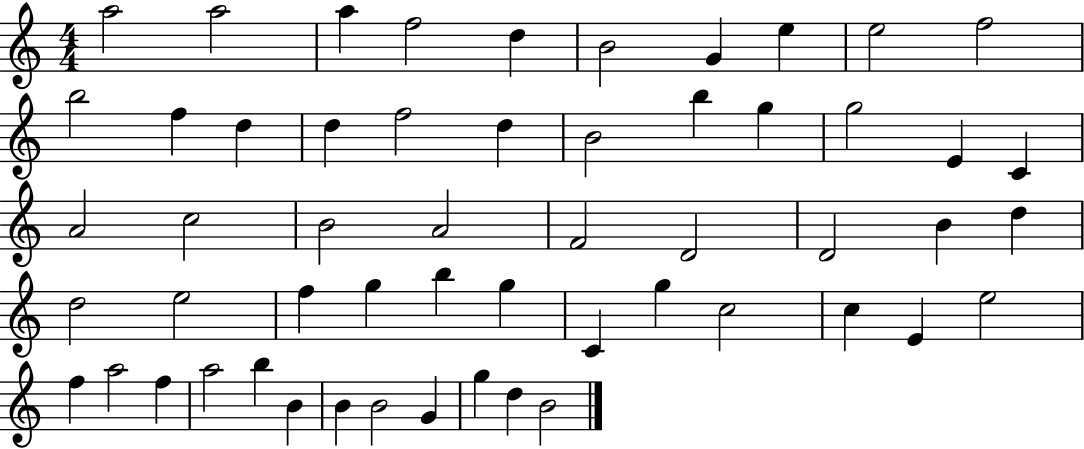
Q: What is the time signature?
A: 4/4